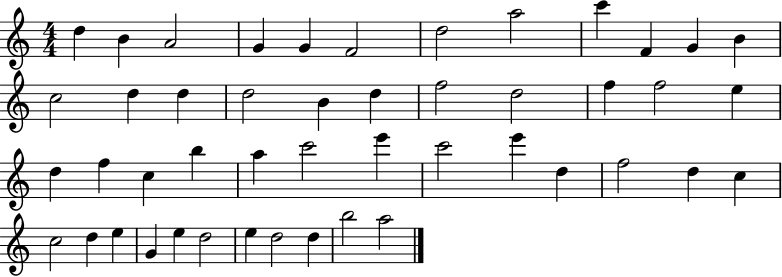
D5/q B4/q A4/h G4/q G4/q F4/h D5/h A5/h C6/q F4/q G4/q B4/q C5/h D5/q D5/q D5/h B4/q D5/q F5/h D5/h F5/q F5/h E5/q D5/q F5/q C5/q B5/q A5/q C6/h E6/q C6/h E6/q D5/q F5/h D5/q C5/q C5/h D5/q E5/q G4/q E5/q D5/h E5/q D5/h D5/q B5/h A5/h